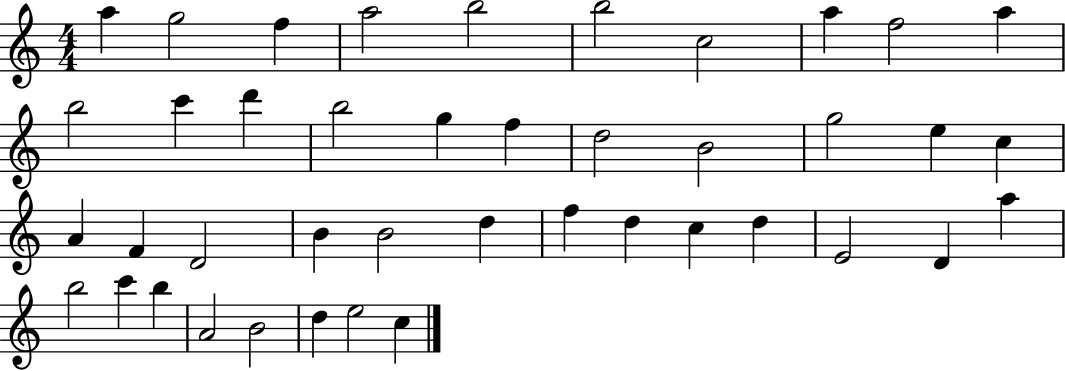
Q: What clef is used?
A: treble